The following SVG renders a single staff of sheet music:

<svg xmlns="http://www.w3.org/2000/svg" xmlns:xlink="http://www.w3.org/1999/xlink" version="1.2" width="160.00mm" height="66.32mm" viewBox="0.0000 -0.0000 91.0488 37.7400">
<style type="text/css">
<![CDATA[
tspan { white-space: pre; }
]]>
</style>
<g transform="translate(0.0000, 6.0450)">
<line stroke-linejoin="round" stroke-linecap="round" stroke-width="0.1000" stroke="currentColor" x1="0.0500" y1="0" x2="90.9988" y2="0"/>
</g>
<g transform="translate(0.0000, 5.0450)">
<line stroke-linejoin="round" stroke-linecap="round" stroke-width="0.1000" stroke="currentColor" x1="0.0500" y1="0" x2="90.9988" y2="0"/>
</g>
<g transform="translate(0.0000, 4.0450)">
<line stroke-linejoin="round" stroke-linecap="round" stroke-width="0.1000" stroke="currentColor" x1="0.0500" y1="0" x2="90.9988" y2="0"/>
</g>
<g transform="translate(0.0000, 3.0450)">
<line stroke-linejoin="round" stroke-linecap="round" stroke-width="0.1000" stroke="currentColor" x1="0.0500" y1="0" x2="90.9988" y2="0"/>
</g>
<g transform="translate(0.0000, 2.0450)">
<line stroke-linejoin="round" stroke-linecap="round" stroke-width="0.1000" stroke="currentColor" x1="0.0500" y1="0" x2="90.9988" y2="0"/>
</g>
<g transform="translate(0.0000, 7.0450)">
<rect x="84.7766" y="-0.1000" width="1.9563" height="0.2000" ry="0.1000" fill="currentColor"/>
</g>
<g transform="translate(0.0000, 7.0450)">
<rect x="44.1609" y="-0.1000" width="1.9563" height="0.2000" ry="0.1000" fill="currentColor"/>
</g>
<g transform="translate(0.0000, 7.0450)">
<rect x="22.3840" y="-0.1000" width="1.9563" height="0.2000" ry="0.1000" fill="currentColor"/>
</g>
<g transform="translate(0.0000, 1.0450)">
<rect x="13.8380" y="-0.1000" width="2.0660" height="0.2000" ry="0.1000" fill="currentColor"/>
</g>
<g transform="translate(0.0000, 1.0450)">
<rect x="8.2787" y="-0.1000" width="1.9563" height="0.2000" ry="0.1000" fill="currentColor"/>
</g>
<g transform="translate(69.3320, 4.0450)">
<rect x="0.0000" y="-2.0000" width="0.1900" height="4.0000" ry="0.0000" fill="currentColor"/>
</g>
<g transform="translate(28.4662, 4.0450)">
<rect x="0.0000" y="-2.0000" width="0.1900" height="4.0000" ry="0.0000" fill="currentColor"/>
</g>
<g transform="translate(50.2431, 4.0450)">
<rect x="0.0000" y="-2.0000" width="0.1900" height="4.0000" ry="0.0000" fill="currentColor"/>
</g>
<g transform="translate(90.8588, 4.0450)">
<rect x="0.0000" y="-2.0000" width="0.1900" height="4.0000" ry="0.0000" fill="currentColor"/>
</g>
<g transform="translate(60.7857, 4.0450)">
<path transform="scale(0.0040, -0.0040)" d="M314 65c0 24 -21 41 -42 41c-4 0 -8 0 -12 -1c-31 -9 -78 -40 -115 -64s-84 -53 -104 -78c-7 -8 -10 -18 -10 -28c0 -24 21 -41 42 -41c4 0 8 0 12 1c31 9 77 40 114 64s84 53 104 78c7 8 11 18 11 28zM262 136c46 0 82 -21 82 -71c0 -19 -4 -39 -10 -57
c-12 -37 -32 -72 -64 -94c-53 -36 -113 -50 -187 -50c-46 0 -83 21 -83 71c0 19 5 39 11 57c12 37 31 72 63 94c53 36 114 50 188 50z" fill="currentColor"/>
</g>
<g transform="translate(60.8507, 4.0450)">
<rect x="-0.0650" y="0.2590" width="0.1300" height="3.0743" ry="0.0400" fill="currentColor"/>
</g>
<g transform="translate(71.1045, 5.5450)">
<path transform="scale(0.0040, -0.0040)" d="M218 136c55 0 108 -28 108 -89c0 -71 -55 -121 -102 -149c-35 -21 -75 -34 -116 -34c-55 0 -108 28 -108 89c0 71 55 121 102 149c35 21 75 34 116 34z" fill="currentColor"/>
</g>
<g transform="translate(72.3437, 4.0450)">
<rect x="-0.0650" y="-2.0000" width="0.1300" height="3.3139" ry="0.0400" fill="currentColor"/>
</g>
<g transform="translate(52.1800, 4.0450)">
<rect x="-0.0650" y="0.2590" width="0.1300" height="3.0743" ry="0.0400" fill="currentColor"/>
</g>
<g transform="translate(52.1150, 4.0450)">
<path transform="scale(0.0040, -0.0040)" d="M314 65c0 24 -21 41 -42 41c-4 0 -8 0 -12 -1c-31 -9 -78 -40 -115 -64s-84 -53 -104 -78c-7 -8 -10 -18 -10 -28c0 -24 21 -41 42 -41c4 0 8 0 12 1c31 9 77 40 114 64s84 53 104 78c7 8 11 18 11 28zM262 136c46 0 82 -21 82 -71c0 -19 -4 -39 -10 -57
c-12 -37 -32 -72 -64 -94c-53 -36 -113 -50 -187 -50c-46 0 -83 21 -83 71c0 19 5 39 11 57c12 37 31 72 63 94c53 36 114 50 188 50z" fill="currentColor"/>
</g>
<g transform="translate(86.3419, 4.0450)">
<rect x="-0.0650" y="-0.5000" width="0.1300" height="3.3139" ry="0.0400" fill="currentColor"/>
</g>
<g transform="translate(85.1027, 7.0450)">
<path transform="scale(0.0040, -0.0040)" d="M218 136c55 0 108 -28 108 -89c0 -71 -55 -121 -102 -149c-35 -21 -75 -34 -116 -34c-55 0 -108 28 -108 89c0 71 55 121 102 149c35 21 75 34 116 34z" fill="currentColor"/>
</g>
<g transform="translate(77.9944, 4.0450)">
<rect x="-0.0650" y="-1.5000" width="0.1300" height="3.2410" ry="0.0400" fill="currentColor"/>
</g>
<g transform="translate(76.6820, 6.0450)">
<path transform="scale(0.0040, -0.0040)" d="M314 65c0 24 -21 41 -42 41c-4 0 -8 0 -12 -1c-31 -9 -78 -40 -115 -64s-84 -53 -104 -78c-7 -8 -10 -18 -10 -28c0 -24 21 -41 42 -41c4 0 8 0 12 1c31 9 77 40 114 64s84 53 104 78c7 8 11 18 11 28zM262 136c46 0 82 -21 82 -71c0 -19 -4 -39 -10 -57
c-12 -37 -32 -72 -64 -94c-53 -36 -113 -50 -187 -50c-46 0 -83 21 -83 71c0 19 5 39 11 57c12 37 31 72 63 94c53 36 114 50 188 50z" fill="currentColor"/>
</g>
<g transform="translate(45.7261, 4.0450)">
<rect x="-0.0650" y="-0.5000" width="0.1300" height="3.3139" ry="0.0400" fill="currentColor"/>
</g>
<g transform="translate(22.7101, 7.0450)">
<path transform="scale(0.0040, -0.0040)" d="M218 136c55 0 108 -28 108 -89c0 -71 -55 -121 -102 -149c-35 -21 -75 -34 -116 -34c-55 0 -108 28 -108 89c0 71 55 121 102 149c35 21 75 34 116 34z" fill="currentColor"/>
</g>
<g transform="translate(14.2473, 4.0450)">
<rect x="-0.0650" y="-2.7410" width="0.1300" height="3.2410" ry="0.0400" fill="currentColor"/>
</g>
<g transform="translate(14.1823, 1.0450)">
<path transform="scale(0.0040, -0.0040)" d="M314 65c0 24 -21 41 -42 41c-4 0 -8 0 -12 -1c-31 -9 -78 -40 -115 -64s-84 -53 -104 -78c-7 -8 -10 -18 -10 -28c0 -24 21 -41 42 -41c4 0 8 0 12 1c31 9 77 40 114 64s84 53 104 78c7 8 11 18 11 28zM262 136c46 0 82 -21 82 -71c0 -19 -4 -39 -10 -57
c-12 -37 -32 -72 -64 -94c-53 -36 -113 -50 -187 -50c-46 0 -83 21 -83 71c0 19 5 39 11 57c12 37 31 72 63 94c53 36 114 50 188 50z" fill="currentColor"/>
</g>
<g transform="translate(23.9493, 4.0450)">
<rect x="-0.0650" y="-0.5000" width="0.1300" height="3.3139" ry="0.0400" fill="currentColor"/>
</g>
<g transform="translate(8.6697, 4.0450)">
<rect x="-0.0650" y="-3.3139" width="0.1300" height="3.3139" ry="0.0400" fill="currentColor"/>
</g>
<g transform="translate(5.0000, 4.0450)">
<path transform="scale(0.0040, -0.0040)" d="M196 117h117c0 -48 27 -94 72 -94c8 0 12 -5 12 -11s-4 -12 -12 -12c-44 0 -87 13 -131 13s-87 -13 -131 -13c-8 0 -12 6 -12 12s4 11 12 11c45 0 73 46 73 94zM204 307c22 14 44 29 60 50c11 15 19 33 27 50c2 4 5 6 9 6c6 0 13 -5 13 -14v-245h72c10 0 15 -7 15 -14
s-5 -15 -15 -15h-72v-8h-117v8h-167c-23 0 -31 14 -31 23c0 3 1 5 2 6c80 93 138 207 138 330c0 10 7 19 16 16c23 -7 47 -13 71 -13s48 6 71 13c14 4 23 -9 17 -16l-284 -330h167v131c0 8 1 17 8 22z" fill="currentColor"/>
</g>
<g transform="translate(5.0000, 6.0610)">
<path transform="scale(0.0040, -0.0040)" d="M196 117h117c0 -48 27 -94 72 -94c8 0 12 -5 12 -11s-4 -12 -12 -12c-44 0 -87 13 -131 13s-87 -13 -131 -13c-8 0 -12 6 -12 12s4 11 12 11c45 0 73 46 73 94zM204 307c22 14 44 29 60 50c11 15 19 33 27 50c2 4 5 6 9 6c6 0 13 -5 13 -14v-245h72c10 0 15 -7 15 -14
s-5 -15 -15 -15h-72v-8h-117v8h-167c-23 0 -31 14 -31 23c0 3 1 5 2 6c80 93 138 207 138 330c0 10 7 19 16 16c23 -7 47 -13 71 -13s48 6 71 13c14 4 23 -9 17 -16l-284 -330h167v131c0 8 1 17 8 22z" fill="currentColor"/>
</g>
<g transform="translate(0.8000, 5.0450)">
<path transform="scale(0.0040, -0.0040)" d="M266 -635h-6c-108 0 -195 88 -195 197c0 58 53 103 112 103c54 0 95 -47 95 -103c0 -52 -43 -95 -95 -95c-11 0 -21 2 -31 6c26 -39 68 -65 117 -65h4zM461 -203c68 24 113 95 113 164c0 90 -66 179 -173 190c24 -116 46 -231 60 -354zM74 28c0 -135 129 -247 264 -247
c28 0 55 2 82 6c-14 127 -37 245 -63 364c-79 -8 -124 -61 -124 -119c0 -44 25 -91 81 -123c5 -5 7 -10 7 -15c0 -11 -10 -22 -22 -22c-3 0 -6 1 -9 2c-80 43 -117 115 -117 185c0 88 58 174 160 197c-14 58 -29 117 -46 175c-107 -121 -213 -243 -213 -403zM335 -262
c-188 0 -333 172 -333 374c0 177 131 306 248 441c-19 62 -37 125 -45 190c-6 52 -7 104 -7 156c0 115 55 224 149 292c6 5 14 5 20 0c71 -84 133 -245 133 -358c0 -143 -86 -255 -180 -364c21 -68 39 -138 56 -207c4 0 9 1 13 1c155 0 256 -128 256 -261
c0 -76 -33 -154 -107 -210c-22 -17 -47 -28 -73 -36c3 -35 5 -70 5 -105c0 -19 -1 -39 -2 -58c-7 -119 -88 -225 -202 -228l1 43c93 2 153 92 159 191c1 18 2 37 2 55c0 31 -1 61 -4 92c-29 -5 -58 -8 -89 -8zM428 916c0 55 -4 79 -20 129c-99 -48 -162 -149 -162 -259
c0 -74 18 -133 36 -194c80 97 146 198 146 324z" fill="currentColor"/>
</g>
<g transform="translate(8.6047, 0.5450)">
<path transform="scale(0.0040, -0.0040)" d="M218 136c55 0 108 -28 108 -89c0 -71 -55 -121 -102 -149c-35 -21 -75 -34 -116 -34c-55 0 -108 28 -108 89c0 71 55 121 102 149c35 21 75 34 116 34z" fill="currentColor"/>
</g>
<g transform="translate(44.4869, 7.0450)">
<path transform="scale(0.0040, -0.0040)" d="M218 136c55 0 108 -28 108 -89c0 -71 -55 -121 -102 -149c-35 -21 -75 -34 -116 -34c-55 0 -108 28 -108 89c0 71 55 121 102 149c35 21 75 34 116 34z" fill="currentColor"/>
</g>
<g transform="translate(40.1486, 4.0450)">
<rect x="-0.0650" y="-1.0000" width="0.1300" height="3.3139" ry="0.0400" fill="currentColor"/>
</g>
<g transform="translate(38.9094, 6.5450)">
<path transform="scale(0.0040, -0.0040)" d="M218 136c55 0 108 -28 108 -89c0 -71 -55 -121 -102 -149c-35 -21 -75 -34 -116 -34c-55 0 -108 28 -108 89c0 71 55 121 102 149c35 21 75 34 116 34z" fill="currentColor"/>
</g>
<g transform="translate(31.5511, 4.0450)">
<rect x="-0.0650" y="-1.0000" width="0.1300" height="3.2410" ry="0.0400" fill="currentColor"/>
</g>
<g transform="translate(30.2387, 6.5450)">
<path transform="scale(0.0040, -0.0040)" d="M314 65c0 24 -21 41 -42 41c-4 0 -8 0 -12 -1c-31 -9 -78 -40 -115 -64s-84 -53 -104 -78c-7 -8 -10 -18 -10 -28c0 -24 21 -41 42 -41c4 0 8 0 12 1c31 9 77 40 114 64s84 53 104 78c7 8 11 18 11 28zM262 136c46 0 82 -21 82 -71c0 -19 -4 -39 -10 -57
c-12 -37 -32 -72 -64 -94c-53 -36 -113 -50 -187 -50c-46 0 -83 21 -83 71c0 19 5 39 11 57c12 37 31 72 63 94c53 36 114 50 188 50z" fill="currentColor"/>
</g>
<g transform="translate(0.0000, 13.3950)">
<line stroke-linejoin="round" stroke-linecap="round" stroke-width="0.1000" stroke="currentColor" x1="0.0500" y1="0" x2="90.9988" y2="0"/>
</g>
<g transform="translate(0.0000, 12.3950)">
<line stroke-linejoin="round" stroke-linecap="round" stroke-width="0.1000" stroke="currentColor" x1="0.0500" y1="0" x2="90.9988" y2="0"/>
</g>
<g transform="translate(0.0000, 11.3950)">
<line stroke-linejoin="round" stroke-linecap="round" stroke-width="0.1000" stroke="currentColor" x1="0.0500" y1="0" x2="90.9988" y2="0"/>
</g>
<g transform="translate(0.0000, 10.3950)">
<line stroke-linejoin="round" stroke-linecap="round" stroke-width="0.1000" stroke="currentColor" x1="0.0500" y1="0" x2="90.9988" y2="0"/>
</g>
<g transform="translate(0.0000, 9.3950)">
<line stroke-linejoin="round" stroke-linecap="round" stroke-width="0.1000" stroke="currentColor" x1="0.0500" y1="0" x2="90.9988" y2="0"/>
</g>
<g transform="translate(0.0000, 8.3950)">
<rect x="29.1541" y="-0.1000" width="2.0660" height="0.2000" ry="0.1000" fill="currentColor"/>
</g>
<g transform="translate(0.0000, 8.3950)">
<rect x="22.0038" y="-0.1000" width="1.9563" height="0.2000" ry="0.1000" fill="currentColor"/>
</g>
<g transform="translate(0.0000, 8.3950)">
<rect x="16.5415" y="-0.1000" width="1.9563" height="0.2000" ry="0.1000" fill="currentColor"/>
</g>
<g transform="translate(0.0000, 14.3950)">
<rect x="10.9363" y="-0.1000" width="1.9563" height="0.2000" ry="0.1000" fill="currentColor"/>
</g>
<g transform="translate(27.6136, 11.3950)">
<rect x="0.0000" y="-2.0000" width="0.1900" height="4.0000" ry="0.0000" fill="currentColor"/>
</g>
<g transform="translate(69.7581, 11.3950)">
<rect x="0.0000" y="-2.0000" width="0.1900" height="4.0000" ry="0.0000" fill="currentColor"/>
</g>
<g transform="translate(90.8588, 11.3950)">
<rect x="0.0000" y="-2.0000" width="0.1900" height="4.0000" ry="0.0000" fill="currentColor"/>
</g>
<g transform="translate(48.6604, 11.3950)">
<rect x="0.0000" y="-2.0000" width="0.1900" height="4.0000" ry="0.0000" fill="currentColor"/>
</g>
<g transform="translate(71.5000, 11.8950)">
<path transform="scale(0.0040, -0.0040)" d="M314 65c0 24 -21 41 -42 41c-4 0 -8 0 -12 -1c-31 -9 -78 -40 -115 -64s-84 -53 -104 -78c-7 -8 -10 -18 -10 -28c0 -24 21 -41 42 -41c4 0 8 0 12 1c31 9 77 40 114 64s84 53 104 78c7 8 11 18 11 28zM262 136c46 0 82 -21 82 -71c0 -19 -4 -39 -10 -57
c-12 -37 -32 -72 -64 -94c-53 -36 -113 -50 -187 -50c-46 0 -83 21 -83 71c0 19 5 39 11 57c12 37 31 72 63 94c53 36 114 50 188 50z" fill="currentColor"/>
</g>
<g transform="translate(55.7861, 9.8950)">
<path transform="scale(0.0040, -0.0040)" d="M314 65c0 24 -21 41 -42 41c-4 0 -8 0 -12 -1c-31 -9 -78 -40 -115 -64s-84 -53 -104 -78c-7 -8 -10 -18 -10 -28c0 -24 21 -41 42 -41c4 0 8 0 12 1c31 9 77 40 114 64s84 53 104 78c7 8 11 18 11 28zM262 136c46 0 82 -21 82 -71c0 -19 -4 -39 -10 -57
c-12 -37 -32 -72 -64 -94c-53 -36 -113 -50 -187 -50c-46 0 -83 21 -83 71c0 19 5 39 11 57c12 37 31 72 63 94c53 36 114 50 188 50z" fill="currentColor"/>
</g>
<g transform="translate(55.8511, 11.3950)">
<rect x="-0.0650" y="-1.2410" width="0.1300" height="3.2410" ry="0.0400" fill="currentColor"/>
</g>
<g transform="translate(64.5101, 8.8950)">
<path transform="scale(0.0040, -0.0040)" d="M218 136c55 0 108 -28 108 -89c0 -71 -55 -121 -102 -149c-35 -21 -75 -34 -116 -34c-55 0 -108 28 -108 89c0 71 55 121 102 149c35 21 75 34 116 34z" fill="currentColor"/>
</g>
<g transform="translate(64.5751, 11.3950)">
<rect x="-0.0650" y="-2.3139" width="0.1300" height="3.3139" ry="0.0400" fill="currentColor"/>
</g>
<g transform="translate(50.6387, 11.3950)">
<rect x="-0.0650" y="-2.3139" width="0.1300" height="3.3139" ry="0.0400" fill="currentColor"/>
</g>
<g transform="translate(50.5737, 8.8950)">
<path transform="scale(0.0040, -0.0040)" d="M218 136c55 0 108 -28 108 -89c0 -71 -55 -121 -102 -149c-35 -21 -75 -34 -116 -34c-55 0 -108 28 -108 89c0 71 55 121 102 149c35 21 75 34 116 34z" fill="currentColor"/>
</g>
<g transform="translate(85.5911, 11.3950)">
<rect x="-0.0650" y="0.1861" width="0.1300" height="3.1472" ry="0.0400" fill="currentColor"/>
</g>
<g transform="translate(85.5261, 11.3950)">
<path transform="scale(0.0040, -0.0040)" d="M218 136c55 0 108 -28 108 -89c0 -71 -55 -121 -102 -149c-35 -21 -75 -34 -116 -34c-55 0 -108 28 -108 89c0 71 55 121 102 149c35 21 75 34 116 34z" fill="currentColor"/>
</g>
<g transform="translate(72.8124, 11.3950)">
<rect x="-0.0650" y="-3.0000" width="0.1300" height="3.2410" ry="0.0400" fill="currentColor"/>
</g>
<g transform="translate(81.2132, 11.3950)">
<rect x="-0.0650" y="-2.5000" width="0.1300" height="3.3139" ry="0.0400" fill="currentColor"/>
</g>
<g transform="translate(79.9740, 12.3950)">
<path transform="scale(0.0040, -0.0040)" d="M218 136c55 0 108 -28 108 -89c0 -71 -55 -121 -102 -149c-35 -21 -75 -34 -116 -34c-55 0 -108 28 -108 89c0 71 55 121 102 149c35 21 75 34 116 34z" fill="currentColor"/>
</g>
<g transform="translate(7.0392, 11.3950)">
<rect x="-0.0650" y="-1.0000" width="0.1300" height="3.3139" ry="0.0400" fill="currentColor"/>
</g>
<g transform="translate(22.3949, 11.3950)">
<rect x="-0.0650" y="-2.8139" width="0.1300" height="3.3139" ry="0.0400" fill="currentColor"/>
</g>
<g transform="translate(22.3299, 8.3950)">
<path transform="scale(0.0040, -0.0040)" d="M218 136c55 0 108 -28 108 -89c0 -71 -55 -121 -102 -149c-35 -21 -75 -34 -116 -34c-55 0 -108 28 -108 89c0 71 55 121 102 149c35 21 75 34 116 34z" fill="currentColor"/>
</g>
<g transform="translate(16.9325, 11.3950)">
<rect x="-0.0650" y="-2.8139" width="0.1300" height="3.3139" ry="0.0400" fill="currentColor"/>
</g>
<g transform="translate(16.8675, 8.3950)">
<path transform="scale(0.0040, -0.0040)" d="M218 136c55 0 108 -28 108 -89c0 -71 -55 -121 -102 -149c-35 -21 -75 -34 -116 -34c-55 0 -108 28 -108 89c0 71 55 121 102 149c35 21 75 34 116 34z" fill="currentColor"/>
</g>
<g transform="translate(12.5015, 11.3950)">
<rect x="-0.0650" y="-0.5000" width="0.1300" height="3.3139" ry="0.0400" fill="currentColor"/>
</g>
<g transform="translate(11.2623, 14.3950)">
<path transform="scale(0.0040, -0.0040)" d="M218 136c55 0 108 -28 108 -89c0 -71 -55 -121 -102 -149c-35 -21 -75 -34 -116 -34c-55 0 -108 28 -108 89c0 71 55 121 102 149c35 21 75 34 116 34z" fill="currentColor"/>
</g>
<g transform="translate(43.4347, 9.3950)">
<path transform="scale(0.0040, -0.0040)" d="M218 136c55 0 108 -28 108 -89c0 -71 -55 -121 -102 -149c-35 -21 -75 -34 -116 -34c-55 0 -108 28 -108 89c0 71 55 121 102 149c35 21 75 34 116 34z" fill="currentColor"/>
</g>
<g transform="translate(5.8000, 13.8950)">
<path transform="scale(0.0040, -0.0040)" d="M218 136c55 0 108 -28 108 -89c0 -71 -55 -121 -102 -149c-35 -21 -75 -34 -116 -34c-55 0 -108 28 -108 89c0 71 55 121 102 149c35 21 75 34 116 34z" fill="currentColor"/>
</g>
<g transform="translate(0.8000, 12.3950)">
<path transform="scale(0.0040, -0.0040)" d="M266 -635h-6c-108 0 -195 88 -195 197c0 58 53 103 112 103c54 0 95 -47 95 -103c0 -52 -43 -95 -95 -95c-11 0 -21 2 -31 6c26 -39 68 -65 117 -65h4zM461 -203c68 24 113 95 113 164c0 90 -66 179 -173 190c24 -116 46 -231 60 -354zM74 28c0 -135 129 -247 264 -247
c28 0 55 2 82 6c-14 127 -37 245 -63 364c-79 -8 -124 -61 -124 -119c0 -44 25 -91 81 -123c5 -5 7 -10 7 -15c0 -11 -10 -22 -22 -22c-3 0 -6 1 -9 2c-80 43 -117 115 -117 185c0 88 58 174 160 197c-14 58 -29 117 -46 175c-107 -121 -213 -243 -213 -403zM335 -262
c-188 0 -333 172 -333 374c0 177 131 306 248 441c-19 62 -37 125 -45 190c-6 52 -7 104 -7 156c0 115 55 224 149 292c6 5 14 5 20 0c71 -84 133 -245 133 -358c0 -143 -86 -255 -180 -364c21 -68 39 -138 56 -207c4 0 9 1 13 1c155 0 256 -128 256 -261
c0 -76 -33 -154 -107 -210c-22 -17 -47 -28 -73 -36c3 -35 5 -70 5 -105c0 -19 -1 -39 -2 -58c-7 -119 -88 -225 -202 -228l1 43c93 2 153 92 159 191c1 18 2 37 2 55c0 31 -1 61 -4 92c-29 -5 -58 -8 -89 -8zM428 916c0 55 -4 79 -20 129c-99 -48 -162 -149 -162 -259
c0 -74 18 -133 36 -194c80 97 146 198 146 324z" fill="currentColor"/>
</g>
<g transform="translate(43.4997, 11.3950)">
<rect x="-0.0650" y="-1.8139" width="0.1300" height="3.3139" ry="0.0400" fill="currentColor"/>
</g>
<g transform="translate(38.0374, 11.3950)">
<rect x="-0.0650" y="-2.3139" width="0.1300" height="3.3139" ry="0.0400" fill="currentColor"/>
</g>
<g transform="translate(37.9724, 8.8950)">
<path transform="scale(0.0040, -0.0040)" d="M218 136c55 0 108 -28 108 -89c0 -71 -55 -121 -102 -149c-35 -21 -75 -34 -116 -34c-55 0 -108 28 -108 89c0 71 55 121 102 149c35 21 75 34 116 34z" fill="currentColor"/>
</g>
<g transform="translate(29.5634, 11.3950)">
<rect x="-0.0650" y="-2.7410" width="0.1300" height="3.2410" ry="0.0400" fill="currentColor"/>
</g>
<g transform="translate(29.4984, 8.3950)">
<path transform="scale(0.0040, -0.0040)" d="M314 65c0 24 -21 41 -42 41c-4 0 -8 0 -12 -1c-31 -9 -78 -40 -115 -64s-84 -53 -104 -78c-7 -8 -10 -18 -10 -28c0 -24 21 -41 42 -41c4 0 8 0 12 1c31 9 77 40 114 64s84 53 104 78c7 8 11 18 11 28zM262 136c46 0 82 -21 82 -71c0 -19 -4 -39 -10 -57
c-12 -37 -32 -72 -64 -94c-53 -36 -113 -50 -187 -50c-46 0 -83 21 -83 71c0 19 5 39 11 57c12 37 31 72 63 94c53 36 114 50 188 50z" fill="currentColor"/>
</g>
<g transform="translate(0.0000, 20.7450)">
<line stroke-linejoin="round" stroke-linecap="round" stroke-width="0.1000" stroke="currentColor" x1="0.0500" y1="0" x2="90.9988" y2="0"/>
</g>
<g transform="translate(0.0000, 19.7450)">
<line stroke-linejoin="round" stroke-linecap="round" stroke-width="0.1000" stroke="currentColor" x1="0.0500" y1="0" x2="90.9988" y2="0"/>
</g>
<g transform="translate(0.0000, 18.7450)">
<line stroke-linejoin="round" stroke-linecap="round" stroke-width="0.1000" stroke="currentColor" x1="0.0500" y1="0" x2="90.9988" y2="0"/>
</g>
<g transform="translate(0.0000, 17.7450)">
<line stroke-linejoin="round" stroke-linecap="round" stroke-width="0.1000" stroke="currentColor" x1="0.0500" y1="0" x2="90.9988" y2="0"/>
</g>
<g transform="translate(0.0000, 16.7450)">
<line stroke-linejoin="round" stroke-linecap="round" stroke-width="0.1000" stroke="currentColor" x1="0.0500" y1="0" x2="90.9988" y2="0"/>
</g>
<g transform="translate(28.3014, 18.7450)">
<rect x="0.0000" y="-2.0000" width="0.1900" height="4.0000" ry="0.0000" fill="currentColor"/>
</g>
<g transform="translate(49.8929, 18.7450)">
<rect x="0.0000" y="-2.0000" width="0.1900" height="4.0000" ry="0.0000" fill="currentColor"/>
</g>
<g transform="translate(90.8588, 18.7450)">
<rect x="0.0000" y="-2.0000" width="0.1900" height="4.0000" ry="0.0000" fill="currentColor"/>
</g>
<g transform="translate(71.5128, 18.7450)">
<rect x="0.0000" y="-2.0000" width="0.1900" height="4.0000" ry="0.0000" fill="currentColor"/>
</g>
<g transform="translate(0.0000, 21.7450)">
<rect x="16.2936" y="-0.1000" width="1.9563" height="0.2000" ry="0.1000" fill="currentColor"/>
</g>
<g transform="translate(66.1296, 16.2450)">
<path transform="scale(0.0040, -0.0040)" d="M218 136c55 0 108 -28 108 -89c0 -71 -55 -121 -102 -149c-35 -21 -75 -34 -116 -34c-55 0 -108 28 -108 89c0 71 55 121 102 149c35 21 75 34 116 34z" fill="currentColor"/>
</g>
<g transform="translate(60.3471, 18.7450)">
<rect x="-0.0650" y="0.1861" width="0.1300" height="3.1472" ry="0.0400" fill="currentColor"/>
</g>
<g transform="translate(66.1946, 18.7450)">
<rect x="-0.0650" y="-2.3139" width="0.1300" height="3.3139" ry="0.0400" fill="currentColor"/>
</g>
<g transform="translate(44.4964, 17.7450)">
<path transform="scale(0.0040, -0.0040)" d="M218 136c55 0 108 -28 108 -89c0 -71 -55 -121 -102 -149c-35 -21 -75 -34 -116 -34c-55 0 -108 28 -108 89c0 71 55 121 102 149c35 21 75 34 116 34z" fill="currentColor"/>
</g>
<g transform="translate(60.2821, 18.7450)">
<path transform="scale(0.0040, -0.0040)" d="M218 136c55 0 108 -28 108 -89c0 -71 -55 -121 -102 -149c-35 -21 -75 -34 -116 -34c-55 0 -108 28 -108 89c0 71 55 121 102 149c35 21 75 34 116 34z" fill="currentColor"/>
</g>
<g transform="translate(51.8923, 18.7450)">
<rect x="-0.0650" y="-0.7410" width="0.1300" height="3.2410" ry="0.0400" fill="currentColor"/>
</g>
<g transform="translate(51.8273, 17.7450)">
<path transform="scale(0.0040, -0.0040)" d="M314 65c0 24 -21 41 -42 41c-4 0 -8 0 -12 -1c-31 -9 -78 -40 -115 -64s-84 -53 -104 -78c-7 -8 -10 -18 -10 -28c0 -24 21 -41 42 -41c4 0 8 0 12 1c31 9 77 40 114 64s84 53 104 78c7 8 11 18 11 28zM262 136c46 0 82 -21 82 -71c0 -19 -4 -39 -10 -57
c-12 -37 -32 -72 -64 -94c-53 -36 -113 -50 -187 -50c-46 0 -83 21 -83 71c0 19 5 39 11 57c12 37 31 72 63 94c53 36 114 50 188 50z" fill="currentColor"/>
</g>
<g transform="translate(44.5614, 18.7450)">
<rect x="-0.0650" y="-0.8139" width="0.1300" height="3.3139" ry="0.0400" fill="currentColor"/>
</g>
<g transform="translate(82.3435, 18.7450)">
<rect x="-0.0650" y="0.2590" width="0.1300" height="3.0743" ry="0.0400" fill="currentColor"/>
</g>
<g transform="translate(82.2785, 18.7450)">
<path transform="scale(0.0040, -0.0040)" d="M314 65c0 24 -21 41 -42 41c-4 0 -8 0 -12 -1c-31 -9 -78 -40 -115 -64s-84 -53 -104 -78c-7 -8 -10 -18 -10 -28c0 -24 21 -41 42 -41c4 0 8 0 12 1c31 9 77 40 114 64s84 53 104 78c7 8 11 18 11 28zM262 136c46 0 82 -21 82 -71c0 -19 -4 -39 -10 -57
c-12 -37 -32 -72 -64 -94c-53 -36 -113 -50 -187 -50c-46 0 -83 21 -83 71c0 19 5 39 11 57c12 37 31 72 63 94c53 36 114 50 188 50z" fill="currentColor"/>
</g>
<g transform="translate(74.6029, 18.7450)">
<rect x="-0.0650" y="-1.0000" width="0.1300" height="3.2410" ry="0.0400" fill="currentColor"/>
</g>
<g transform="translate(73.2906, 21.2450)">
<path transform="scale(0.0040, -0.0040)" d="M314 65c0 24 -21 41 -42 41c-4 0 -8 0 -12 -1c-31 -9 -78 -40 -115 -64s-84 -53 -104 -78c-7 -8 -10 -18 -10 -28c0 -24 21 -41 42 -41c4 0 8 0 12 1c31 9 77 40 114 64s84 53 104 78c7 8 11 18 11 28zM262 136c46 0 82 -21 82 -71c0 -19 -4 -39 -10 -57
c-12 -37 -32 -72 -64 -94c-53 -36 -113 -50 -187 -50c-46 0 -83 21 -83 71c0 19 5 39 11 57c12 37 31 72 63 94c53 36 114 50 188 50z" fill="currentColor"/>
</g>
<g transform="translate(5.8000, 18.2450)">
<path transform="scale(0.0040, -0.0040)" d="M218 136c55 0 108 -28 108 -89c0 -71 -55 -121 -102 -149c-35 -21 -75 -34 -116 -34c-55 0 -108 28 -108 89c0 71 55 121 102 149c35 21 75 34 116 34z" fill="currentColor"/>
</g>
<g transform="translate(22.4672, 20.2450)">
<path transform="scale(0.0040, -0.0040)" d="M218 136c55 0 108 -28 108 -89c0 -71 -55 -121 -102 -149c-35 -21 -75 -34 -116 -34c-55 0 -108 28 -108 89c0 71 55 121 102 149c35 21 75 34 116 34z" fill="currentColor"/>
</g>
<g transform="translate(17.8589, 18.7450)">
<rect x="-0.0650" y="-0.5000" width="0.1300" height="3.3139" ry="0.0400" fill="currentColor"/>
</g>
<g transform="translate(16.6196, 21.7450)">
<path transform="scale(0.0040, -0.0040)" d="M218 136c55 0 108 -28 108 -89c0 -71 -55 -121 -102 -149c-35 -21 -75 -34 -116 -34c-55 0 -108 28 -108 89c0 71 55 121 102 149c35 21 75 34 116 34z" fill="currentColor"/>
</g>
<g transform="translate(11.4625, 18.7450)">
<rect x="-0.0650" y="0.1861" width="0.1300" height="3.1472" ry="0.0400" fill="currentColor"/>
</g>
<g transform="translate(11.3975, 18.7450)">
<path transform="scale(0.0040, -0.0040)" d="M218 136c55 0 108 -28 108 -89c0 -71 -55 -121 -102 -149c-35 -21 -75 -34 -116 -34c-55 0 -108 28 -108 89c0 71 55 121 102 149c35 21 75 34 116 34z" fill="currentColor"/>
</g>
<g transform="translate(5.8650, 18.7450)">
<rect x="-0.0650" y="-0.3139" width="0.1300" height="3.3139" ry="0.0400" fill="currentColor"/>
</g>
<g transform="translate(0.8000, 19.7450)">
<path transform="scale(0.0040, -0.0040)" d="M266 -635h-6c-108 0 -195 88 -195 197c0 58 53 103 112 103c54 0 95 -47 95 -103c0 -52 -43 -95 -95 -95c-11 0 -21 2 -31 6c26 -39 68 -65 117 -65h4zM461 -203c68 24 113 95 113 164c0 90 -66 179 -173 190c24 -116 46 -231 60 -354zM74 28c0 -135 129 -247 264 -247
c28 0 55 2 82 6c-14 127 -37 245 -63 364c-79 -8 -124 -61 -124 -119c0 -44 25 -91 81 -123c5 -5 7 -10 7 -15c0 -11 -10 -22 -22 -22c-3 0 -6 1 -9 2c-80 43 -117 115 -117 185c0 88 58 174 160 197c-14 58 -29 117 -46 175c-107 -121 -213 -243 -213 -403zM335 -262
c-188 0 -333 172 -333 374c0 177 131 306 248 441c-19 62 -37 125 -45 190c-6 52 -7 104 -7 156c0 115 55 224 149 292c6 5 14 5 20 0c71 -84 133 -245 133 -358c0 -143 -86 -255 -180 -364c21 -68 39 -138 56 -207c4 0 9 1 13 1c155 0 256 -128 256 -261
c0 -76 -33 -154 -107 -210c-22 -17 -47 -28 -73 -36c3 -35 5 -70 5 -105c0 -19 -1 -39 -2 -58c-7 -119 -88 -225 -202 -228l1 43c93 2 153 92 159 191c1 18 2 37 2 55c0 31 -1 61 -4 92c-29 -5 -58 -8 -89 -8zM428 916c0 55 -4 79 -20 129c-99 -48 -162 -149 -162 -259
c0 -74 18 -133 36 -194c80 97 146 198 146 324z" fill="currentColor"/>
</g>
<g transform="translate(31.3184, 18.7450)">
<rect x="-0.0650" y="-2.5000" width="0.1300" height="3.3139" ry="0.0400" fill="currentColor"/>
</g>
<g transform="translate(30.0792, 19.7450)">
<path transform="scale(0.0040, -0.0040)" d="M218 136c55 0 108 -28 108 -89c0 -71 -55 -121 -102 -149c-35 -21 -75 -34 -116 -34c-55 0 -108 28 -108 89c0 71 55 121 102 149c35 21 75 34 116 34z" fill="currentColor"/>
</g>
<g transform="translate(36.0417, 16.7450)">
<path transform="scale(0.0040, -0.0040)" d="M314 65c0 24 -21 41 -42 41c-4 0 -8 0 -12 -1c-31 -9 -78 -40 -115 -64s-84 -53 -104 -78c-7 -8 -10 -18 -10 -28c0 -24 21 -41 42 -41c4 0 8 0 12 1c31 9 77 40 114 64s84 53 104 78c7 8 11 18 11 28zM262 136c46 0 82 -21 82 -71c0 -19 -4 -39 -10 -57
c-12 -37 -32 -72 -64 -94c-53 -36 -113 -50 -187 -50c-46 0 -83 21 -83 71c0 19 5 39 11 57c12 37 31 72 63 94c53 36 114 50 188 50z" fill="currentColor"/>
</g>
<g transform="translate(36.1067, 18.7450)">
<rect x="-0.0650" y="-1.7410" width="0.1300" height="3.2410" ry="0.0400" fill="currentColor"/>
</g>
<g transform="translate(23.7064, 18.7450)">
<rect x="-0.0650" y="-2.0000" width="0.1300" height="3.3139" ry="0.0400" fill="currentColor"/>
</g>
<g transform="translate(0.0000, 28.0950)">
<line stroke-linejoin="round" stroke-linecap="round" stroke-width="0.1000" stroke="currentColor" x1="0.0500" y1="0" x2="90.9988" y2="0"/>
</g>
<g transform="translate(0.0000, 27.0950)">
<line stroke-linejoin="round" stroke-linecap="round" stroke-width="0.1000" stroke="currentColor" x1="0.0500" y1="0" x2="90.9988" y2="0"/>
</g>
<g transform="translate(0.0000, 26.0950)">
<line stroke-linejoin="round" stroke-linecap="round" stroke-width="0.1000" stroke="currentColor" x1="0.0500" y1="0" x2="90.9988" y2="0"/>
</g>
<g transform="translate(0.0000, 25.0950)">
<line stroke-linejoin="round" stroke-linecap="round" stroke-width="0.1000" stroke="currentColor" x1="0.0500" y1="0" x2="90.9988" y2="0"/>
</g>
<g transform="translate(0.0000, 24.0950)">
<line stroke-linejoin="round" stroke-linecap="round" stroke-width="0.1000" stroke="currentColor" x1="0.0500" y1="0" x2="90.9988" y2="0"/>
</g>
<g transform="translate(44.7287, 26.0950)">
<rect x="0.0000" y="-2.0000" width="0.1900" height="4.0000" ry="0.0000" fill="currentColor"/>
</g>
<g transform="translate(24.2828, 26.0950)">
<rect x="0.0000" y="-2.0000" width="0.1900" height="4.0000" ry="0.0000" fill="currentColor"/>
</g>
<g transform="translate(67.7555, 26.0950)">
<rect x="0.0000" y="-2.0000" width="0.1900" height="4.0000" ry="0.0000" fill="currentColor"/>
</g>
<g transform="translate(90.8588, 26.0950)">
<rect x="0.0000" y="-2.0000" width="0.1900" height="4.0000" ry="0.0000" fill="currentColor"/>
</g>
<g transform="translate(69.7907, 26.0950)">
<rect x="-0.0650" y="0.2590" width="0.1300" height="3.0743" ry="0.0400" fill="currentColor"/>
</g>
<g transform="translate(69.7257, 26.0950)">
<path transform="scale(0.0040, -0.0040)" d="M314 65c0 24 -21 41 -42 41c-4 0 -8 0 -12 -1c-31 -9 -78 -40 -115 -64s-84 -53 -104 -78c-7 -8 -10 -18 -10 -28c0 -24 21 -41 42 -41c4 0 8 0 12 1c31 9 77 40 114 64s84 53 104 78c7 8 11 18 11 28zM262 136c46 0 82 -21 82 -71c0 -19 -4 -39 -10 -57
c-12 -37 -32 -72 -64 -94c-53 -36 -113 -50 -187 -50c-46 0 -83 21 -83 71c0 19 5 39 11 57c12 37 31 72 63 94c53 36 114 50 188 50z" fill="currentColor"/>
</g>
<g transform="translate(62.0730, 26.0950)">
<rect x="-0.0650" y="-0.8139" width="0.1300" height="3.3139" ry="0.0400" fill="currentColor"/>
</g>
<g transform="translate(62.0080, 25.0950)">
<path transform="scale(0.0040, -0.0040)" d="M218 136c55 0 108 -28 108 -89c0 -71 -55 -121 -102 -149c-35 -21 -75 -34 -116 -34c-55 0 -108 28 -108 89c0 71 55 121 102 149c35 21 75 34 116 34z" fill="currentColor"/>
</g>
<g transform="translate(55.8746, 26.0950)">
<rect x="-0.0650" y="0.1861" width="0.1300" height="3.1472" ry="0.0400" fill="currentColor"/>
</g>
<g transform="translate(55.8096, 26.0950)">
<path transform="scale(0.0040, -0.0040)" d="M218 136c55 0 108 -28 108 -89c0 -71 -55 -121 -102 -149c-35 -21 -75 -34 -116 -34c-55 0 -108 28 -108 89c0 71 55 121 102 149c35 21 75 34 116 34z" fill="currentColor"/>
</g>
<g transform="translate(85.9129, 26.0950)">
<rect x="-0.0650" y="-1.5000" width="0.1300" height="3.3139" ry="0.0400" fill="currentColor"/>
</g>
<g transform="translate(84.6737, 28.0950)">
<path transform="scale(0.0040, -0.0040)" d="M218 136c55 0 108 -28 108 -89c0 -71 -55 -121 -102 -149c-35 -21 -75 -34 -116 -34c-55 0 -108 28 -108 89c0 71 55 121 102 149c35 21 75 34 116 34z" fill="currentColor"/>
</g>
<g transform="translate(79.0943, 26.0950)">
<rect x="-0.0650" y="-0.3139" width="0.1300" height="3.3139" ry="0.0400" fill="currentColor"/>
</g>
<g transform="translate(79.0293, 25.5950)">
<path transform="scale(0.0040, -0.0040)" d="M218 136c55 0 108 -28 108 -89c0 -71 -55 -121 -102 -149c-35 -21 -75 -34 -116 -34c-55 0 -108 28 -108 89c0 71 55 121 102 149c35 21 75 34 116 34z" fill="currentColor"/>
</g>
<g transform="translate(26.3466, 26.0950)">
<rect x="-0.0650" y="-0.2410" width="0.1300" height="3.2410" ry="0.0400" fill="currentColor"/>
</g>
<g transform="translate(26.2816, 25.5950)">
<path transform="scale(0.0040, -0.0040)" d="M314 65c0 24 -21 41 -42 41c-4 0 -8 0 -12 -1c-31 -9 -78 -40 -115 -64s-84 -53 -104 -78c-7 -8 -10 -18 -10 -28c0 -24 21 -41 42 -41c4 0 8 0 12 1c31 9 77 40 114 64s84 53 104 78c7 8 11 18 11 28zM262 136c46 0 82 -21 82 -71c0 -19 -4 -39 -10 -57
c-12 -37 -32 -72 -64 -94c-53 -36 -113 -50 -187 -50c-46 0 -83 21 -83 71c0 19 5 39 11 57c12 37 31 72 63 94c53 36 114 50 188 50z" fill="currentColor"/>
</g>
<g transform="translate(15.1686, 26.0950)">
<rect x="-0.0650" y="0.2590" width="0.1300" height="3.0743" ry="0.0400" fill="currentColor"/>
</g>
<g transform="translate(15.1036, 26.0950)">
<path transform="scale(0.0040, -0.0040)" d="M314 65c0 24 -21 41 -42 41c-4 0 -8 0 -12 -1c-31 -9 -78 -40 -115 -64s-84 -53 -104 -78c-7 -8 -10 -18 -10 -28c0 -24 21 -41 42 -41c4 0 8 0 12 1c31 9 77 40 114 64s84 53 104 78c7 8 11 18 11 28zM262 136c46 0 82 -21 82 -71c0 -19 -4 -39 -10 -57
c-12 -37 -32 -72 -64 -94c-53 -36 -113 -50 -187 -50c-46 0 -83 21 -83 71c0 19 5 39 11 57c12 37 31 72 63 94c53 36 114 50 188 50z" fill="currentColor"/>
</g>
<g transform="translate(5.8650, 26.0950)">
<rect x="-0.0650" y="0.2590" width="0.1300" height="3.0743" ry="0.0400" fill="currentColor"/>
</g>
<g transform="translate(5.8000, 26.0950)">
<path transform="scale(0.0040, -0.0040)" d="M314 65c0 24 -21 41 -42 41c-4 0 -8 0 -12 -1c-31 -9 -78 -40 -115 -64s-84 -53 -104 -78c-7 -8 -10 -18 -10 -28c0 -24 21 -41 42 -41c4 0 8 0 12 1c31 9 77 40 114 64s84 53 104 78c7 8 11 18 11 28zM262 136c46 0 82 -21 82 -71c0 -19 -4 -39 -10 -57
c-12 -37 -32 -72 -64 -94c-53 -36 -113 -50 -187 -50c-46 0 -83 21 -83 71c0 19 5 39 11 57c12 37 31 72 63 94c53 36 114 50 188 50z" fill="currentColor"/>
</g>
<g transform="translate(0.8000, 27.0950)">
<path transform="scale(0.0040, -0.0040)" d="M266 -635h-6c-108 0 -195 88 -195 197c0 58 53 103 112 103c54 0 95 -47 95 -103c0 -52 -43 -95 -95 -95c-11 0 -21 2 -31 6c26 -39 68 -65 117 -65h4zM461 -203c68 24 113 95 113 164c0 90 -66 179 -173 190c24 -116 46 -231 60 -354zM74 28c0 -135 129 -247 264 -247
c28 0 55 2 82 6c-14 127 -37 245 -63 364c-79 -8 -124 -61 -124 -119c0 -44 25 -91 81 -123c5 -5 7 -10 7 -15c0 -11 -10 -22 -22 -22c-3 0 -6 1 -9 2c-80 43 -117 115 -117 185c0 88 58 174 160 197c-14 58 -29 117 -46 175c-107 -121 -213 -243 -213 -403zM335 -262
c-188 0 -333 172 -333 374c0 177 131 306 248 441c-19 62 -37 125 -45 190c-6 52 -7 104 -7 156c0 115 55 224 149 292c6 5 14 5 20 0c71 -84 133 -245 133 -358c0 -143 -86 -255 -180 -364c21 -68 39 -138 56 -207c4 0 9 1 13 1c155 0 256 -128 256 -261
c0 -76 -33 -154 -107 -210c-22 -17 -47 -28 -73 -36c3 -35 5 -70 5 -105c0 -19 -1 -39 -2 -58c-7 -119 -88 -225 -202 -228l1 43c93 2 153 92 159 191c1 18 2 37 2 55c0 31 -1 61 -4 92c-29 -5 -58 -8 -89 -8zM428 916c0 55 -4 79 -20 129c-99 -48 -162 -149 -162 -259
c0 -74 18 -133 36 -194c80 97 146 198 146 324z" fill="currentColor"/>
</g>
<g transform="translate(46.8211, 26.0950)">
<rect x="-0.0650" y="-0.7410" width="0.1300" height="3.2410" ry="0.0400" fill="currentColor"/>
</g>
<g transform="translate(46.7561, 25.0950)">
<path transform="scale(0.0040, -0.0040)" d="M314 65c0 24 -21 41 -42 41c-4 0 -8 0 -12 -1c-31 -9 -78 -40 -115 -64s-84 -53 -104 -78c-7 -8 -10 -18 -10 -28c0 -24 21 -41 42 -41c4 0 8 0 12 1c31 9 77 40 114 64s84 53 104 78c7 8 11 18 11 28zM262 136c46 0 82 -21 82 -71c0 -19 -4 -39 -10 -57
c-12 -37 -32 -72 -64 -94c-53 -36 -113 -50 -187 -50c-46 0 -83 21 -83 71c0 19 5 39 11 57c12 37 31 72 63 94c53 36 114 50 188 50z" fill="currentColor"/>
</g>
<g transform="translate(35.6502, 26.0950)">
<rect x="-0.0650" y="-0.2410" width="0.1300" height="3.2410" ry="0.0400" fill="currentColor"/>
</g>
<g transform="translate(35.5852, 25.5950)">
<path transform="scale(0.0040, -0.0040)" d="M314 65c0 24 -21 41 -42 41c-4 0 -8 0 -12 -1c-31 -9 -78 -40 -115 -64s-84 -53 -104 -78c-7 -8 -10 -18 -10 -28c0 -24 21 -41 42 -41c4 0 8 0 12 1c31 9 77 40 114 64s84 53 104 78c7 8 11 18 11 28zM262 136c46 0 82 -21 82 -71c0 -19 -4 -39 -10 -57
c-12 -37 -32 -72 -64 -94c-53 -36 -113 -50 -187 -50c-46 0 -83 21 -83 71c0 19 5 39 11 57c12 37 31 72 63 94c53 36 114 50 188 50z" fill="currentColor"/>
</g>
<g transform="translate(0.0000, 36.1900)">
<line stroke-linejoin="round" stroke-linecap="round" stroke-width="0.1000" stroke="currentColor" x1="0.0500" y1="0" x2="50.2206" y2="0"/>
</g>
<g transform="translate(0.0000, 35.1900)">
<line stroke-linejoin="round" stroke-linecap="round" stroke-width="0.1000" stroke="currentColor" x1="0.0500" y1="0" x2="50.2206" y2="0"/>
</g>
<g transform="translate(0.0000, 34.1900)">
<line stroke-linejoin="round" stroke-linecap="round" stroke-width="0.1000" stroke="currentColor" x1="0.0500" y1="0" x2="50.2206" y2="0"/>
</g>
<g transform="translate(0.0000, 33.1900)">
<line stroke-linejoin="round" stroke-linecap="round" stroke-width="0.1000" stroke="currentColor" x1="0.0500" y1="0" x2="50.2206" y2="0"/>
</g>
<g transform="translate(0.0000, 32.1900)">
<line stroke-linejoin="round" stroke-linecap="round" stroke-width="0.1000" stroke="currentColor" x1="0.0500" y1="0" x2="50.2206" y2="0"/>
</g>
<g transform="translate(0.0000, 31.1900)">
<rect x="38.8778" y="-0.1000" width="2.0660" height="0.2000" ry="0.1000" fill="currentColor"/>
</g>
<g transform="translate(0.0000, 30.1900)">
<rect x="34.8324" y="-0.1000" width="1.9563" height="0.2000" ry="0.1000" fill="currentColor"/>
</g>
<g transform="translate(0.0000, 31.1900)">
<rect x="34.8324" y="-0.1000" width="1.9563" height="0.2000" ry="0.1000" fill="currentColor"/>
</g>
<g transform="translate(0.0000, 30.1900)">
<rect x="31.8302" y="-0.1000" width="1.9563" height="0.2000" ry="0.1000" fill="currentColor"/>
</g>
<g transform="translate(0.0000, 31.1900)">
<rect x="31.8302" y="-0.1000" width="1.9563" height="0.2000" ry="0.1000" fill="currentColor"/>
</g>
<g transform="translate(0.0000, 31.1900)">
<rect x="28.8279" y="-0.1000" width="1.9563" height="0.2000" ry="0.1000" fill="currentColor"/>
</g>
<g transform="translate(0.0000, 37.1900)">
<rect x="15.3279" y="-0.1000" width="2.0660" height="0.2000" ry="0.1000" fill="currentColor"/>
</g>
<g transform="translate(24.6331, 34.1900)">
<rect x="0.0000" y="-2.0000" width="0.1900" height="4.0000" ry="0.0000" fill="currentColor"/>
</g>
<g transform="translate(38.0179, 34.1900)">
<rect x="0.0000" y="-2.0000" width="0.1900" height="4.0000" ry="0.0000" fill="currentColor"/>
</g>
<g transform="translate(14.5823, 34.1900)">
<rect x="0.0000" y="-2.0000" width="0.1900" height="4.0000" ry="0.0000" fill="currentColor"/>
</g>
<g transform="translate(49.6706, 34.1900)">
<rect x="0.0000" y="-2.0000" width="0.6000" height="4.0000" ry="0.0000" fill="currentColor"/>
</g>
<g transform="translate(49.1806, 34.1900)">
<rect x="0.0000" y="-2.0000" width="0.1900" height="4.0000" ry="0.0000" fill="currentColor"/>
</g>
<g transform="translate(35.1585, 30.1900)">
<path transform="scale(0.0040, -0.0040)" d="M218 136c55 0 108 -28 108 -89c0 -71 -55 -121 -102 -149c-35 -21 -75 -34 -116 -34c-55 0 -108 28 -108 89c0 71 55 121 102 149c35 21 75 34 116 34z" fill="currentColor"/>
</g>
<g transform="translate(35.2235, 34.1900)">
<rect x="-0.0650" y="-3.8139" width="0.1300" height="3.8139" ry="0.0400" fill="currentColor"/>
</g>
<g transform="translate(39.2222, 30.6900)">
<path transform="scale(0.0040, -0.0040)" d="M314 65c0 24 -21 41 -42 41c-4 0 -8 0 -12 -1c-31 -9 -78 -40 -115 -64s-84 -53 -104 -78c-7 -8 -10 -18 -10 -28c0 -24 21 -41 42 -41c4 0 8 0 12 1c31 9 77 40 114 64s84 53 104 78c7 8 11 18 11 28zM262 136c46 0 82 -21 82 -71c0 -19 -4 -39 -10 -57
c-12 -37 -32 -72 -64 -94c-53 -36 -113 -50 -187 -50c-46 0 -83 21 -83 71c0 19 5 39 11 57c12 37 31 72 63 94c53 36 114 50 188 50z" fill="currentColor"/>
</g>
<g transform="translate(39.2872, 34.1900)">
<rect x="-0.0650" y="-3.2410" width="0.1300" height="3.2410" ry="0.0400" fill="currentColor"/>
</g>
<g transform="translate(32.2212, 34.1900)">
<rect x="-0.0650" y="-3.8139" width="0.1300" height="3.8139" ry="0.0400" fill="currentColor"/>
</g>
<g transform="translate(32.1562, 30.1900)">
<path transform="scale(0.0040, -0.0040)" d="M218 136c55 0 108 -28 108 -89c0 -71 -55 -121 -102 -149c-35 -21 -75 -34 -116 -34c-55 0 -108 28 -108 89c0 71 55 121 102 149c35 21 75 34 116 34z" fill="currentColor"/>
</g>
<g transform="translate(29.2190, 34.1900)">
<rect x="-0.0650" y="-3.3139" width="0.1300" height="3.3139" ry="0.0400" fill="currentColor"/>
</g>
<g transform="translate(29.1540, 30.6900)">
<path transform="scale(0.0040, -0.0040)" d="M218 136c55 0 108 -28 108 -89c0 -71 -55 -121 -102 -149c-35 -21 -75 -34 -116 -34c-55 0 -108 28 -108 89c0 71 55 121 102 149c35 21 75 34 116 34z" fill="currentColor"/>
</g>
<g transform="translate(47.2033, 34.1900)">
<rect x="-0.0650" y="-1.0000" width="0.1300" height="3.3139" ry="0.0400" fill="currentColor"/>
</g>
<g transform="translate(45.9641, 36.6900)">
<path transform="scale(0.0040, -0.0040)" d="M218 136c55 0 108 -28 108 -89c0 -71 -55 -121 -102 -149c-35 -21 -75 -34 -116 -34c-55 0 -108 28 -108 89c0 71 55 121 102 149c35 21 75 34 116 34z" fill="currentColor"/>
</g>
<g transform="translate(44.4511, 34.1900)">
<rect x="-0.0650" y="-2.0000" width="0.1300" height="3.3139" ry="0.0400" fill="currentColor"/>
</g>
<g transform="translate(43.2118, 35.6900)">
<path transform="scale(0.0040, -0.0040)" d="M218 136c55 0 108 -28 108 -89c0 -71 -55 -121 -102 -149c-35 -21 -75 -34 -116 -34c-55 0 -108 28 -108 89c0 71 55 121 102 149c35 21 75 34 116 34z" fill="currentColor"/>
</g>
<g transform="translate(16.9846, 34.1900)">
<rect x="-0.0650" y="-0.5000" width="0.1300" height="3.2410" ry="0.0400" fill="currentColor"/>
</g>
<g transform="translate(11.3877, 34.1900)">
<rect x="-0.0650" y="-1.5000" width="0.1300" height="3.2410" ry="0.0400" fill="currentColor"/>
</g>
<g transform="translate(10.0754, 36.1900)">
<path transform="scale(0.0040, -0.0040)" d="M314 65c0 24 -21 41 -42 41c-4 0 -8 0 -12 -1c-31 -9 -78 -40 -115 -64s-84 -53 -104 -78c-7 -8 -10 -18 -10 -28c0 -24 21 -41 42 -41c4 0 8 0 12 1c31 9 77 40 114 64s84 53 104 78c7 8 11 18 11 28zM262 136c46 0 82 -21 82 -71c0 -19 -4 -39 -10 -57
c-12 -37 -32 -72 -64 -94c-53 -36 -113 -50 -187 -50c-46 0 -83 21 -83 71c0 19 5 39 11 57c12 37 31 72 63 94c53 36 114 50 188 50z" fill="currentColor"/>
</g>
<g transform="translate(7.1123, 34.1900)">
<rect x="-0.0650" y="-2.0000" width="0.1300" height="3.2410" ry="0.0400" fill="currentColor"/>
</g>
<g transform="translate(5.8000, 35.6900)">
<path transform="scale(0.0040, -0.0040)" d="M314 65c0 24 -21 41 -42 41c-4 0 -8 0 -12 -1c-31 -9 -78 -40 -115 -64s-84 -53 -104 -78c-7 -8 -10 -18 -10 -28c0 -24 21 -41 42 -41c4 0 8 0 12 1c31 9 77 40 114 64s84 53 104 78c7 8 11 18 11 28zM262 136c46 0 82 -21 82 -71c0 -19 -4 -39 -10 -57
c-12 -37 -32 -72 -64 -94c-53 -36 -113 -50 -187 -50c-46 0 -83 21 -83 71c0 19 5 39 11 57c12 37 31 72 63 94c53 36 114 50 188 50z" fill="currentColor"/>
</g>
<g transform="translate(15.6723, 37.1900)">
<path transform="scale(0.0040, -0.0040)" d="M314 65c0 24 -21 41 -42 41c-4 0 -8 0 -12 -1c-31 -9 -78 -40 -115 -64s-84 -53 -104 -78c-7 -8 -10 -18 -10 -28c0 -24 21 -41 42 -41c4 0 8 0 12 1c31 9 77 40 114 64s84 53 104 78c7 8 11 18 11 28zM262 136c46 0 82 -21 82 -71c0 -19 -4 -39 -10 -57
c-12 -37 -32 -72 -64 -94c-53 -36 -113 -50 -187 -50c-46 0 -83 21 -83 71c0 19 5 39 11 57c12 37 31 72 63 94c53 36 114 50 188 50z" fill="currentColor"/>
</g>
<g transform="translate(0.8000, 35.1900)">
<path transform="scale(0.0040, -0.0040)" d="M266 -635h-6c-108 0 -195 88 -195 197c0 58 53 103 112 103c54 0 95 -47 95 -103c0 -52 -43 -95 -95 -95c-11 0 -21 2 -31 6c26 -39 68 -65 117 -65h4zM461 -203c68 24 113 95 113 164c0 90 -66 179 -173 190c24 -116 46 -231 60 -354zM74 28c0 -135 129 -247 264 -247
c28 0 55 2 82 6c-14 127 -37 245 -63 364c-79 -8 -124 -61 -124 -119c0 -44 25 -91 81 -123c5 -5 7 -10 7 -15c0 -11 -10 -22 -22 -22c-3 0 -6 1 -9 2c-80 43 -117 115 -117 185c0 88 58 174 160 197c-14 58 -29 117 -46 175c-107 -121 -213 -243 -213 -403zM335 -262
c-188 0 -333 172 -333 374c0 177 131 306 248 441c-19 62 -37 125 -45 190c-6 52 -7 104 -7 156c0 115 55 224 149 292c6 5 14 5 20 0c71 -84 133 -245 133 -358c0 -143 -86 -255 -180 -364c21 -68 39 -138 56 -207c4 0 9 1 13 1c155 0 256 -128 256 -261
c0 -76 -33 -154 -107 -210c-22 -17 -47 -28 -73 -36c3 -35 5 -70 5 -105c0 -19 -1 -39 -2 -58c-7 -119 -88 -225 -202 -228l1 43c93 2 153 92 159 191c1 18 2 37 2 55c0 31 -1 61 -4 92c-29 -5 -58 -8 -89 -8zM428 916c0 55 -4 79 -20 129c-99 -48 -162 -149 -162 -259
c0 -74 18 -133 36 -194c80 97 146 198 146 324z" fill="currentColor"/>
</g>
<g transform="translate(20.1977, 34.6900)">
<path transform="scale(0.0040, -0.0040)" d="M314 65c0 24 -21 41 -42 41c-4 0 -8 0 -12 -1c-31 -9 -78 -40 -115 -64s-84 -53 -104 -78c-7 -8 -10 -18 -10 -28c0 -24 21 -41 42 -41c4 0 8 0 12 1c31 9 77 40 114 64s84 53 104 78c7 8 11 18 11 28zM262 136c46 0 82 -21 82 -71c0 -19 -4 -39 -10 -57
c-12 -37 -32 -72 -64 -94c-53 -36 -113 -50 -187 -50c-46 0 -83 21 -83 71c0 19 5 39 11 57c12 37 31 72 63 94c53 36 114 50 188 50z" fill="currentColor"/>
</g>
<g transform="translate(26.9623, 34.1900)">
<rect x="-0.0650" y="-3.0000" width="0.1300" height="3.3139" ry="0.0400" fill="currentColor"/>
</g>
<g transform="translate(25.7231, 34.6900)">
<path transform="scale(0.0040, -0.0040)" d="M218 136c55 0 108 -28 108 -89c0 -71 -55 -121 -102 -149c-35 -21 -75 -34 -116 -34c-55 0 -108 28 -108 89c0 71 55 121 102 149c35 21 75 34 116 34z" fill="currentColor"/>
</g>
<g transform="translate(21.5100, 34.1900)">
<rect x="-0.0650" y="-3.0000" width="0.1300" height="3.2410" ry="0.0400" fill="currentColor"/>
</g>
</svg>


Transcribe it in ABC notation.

X:1
T:
M:4/4
L:1/8
K:C
b2 a4 C2 | D4 D2 C2 | B4 B4 | F2 E4 C2 |
D2 C2 a2 a2 | a4 g2 f2 | g2 e4 g2 | A4 G2 B2 |
c2 B2 C2 F2 | G2 f4 d2 | d4 B2 g2 | D4 B4 |
B4 B4 | c4 c4 | d4 B2 d2 | B4 c2 E2 |
F4 E4 | C4 A4 | A2 b2 c'2 c'2 | b4 F2 D2 |]